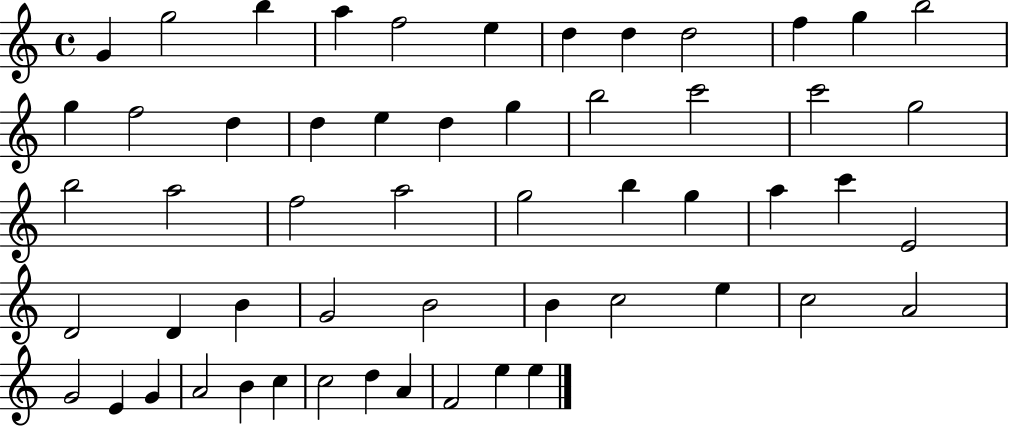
G4/q G5/h B5/q A5/q F5/h E5/q D5/q D5/q D5/h F5/q G5/q B5/h G5/q F5/h D5/q D5/q E5/q D5/q G5/q B5/h C6/h C6/h G5/h B5/h A5/h F5/h A5/h G5/h B5/q G5/q A5/q C6/q E4/h D4/h D4/q B4/q G4/h B4/h B4/q C5/h E5/q C5/h A4/h G4/h E4/q G4/q A4/h B4/q C5/q C5/h D5/q A4/q F4/h E5/q E5/q